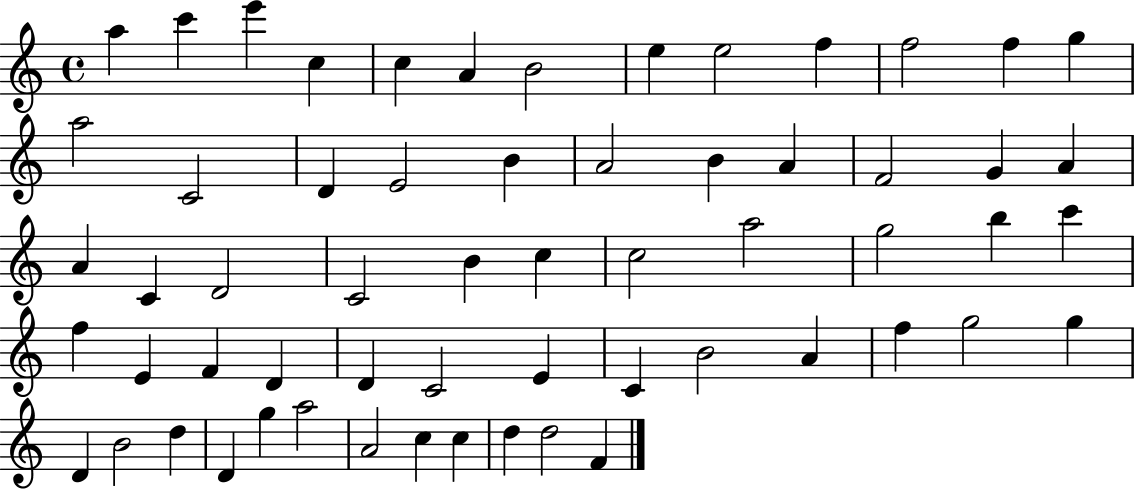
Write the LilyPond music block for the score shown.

{
  \clef treble
  \time 4/4
  \defaultTimeSignature
  \key c \major
  a''4 c'''4 e'''4 c''4 | c''4 a'4 b'2 | e''4 e''2 f''4 | f''2 f''4 g''4 | \break a''2 c'2 | d'4 e'2 b'4 | a'2 b'4 a'4 | f'2 g'4 a'4 | \break a'4 c'4 d'2 | c'2 b'4 c''4 | c''2 a''2 | g''2 b''4 c'''4 | \break f''4 e'4 f'4 d'4 | d'4 c'2 e'4 | c'4 b'2 a'4 | f''4 g''2 g''4 | \break d'4 b'2 d''4 | d'4 g''4 a''2 | a'2 c''4 c''4 | d''4 d''2 f'4 | \break \bar "|."
}